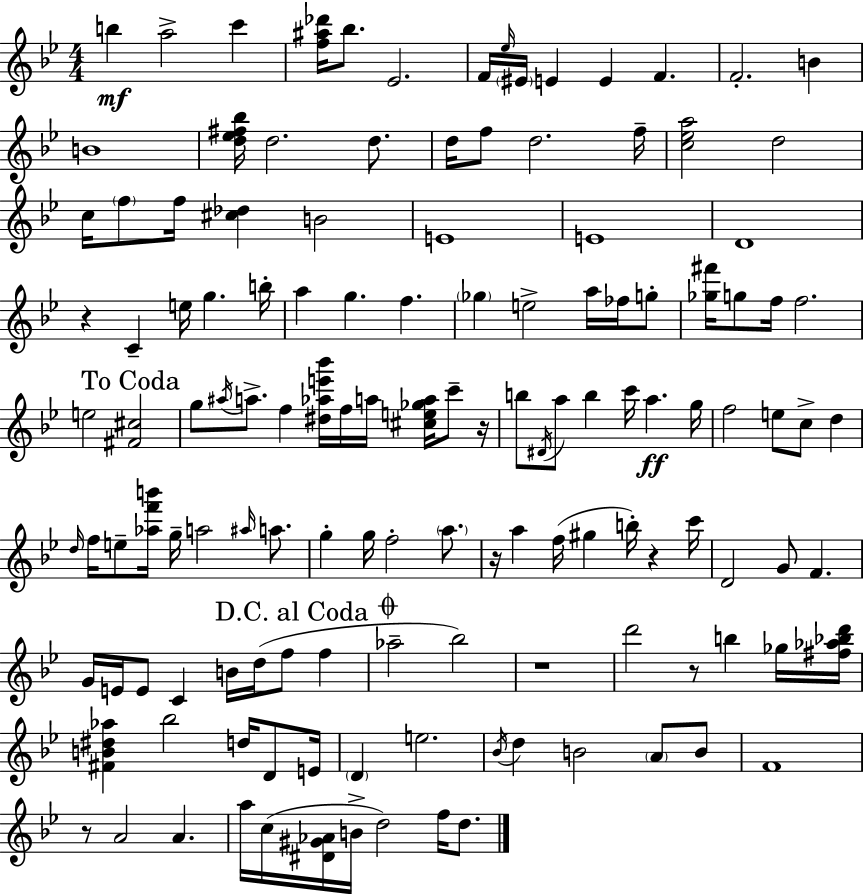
X:1
T:
M:4/4
L:1/8
K:Gm
!mf!=b2 !accent!a4 c'2 | [f^a_d']/2 b3/2 E6 | F/2 {e/2} ^E/2 =E2 =E2 F3 | .F6 =B2 |
=B8 | [de^fb]/2 d6 d3/2 | d/2 f d6 !tenuto!f/2 | [cea]4 d4 |
c/2 f f/2 [^c_d]2 =B4 | =E8 | =E8 | D8 |
z2 !tenuto!C2 =e/2 g3 .=b/2 | a2 g3 f3 | _g2 !accent!=e4 a/2 _f/2 .=g | [_g^f']/2 =g =f/2 =f6 |
=e4 [^F^c]4 "^To Coda"| g {/^a/2} !accent!=a3/2 f2 [^d_a=e'b']/2 f/2 =a/2 [^c=e_g=a]/2 !tenuto!=c' z/2 | =b {/^D/2} a =b2 c'/2 !ff!a3 g/2 | f4 =e !accent!c d2 |
{d/2} f/2 !tenuto!=e [_af'=b']/2 !tenuto!g/2 =a4 {^a/2} =a3/2 | .g2 g/2 .f4 a3/2 | z/2 a2 (f/2 ^g2 .=b/2) z2 c'/2 | D4 G F3 |
G/2 =E/2 =E C2 =B/2 (d/2 f f2 "^D.C. al Coda"| !coda!!tenuto!_a4 b4) | z8 | d'4 z =b2 _g/2 [^f_a_bd']/2 |
[^F=B^d_a]2 _b4 =d/2 =D =E/2 | D2 =e6 | {/B/2} d2 =B4 A =B | F8 |
z A4 A3 | a/2 (c/2 [^D^G_A]/2 !accent!=B/2 =d4) f/2 =d3/2 |]